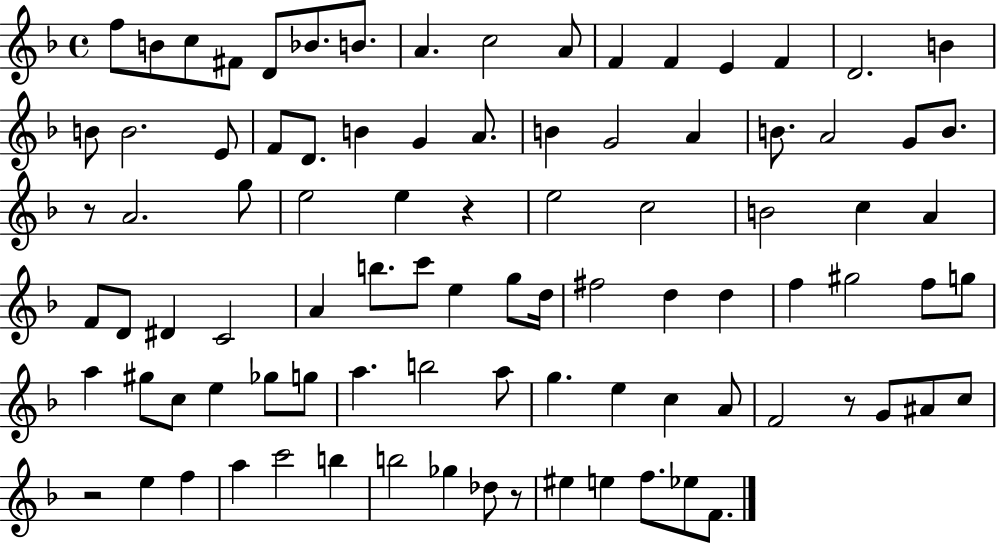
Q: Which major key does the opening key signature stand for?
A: F major